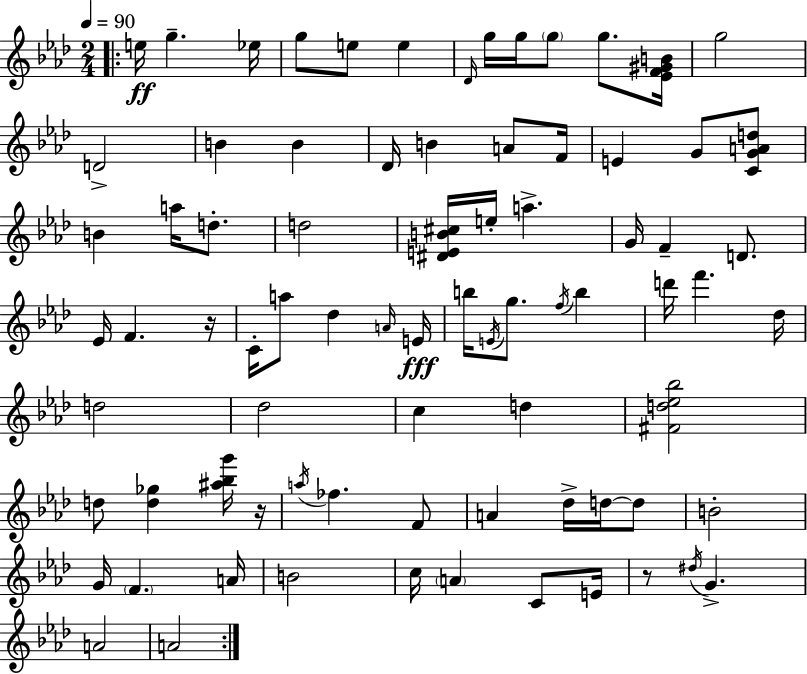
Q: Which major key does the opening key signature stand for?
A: Ab major